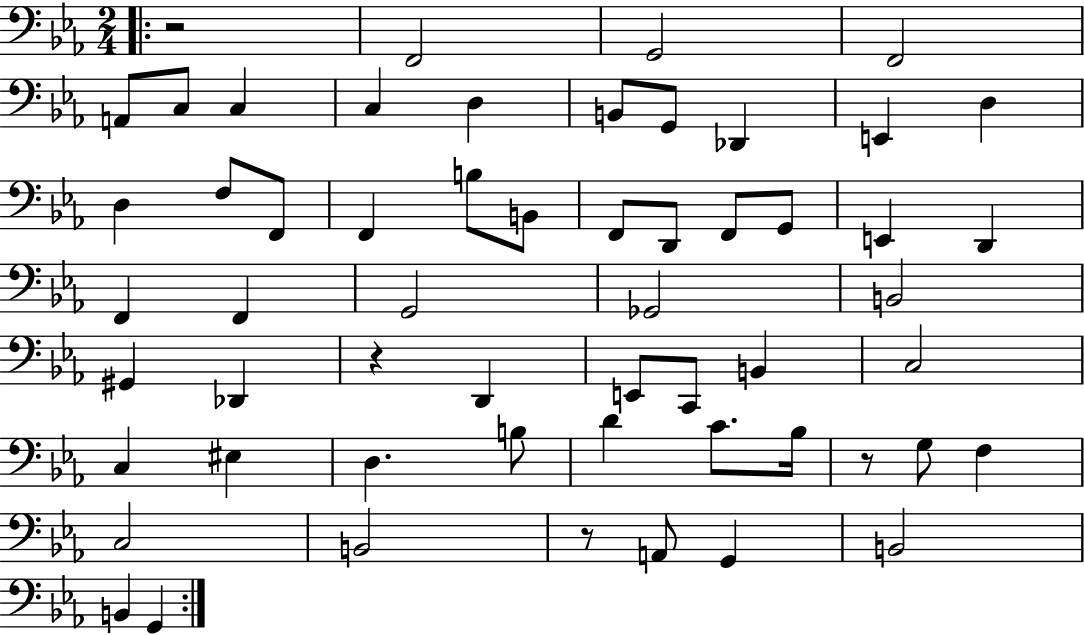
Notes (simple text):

R/h F2/h G2/h F2/h A2/e C3/e C3/q C3/q D3/q B2/e G2/e Db2/q E2/q D3/q D3/q F3/e F2/e F2/q B3/e B2/e F2/e D2/e F2/e G2/e E2/q D2/q F2/q F2/q G2/h Gb2/h B2/h G#2/q Db2/q R/q D2/q E2/e C2/e B2/q C3/h C3/q E#3/q D3/q. B3/e D4/q C4/e. Bb3/s R/e G3/e F3/q C3/h B2/h R/e A2/e G2/q B2/h B2/q G2/q